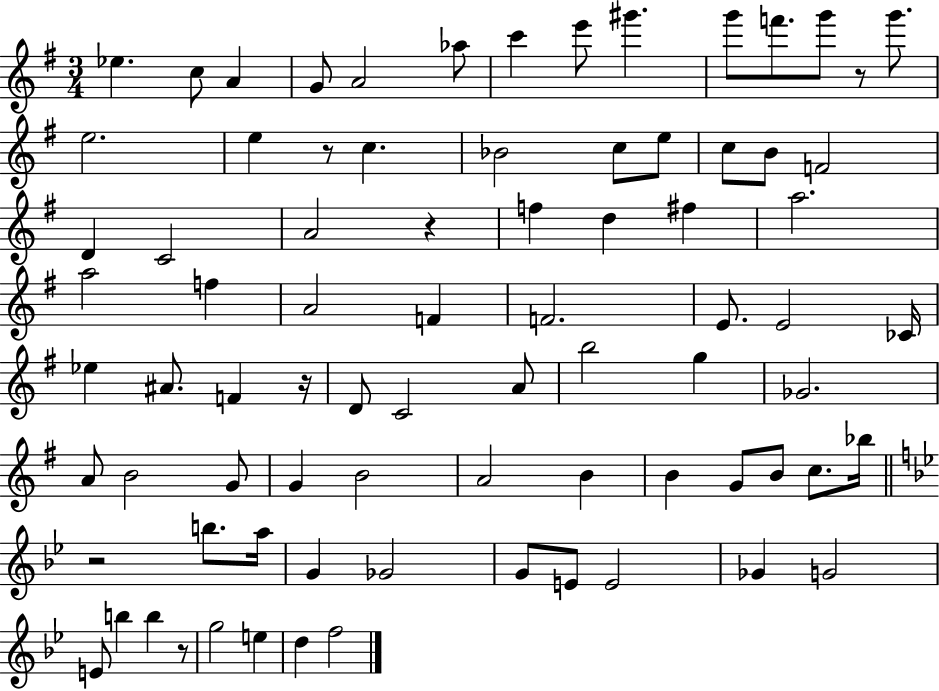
Eb5/q. C5/e A4/q G4/e A4/h Ab5/e C6/q E6/e G#6/q. G6/e F6/e. G6/e R/e G6/e. E5/h. E5/q R/e C5/q. Bb4/h C5/e E5/e C5/e B4/e F4/h D4/q C4/h A4/h R/q F5/q D5/q F#5/q A5/h. A5/h F5/q A4/h F4/q F4/h. E4/e. E4/h Cb4/s Eb5/q A#4/e. F4/q R/s D4/e C4/h A4/e B5/h G5/q Gb4/h. A4/e B4/h G4/e G4/q B4/h A4/h B4/q B4/q G4/e B4/e C5/e. Bb5/s R/h B5/e. A5/s G4/q Gb4/h G4/e E4/e E4/h Gb4/q G4/h E4/e B5/q B5/q R/e G5/h E5/q D5/q F5/h